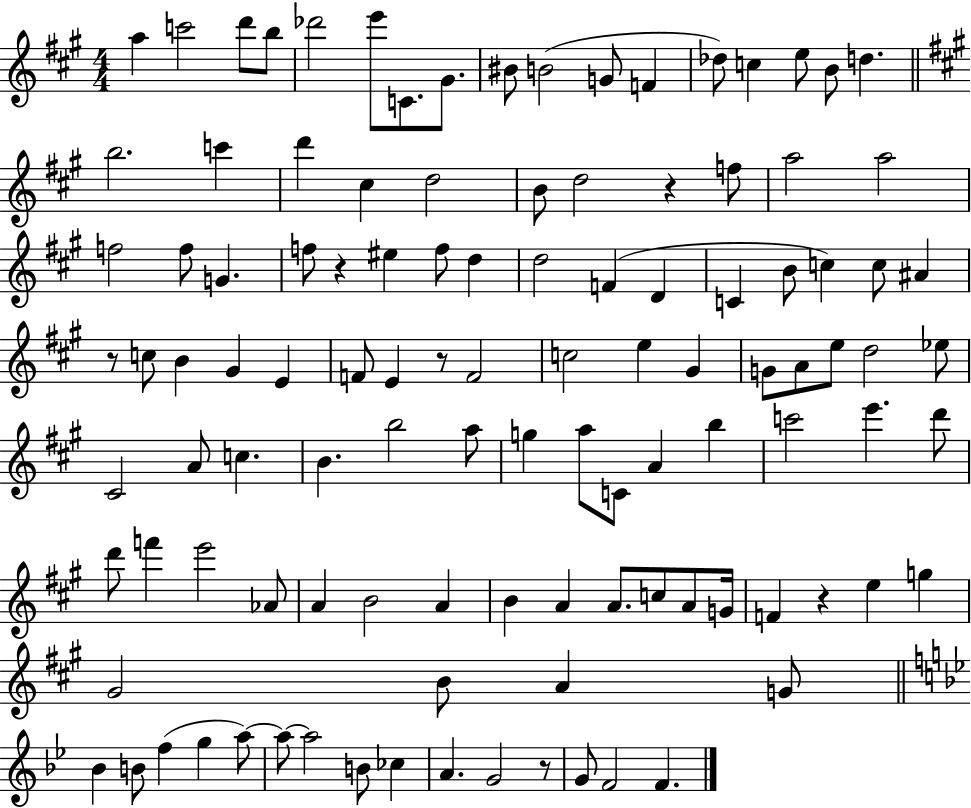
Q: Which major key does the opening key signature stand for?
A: A major